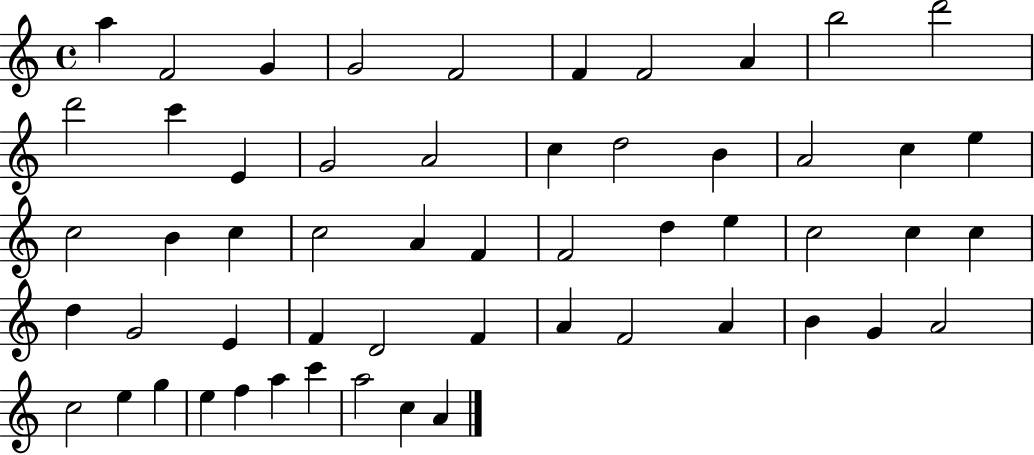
A5/q F4/h G4/q G4/h F4/h F4/q F4/h A4/q B5/h D6/h D6/h C6/q E4/q G4/h A4/h C5/q D5/h B4/q A4/h C5/q E5/q C5/h B4/q C5/q C5/h A4/q F4/q F4/h D5/q E5/q C5/h C5/q C5/q D5/q G4/h E4/q F4/q D4/h F4/q A4/q F4/h A4/q B4/q G4/q A4/h C5/h E5/q G5/q E5/q F5/q A5/q C6/q A5/h C5/q A4/q